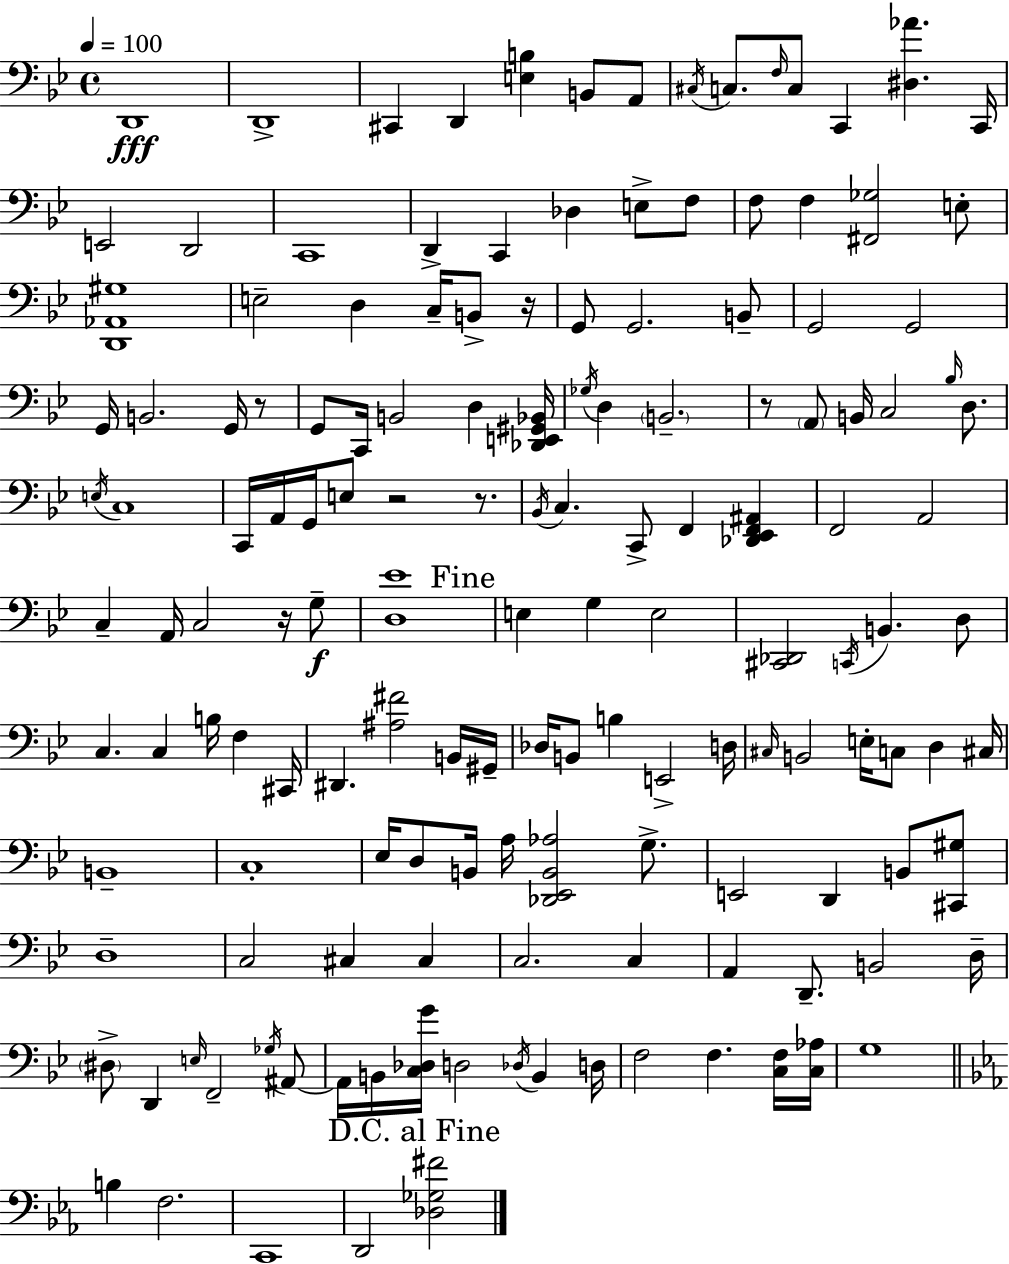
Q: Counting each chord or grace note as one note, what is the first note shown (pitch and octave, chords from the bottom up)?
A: D2